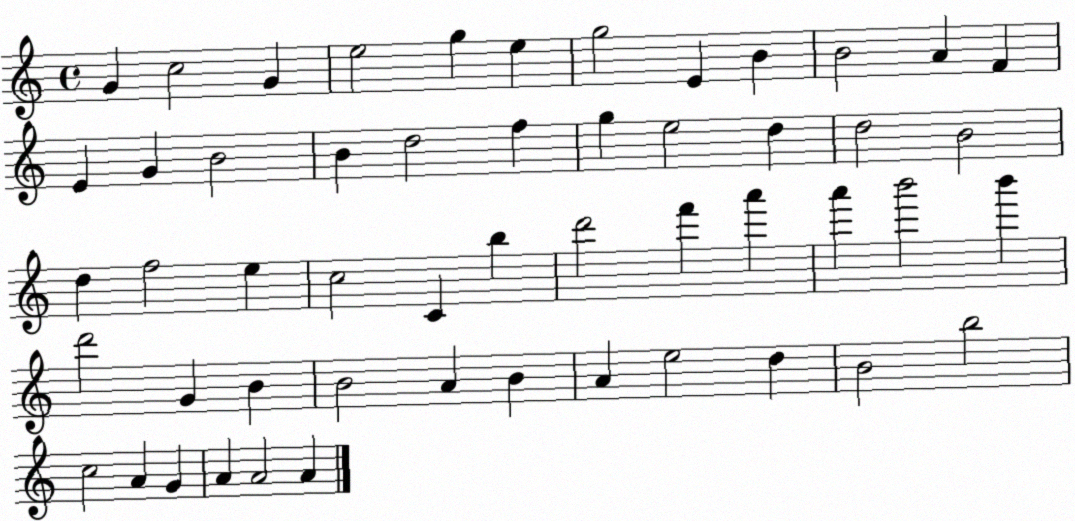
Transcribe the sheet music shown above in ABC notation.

X:1
T:
M:C
L:1/8
K:C
G2 c4 G2 | e4 g2 e2 | g4 E2 B2 | B4 A2 F2 |
E2 G2 B4 | B2 d4 f2 | g2 e4 d2 | d4 B4 |
d2 f4 e2 | c4 C2 b2 | d'4 f'2 a'2 | a'2 b'4 b'2 |
d'4 G2 B2 | B4 A2 B2 | A2 e4 d2 | B4 b4 |
c4 A2 G2 | A2 A4 A2 |]